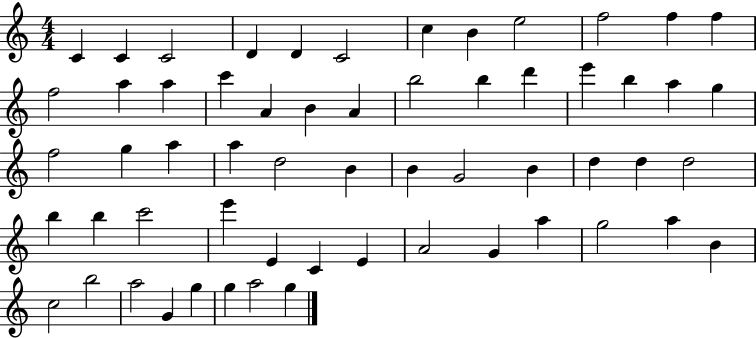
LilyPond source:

{
  \clef treble
  \numericTimeSignature
  \time 4/4
  \key c \major
  c'4 c'4 c'2 | d'4 d'4 c'2 | c''4 b'4 e''2 | f''2 f''4 f''4 | \break f''2 a''4 a''4 | c'''4 a'4 b'4 a'4 | b''2 b''4 d'''4 | e'''4 b''4 a''4 g''4 | \break f''2 g''4 a''4 | a''4 d''2 b'4 | b'4 g'2 b'4 | d''4 d''4 d''2 | \break b''4 b''4 c'''2 | e'''4 e'4 c'4 e'4 | a'2 g'4 a''4 | g''2 a''4 b'4 | \break c''2 b''2 | a''2 g'4 g''4 | g''4 a''2 g''4 | \bar "|."
}